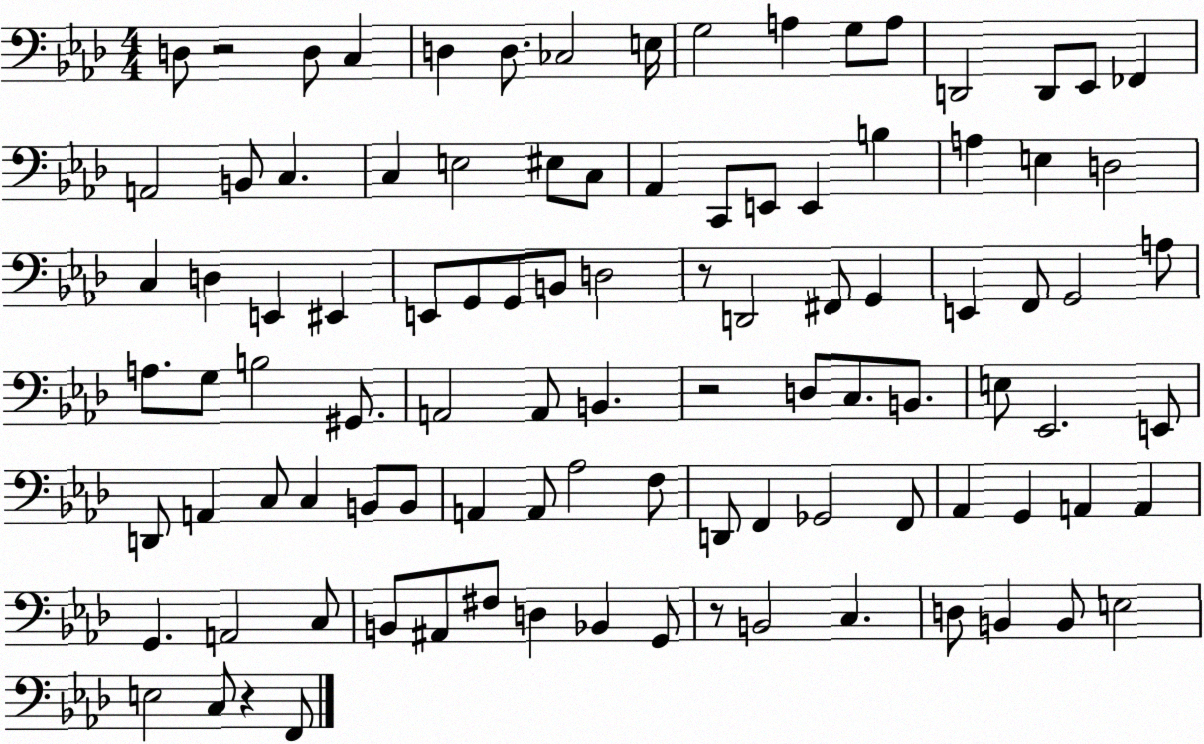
X:1
T:
M:4/4
L:1/8
K:Ab clef=bass
=D, z4 =D, C,2 | =D,2 =D,3/2 _C,4 =E,/2 | G,4 =A,2 G, =A, | =D,,4 =D,, E,, _F,,2 |
=A,,4 =B,, C,3 | C,2 =E,4 ^E, C, | A,,2 C,, =E,, =E,,2 =B,2 | =A,2 =E,2 =D,4 |
C,2 =D,2 =E,,2 ^E,,2 | =E,, G,, G,, =B,, =D,4 | z =D,,4 ^F,, G,,2 | =E,,2 F,, G,,4 =A, |
=A,3/2 G, =B,4 ^G,,3/2 | =A,,4 =A,, =B,,3 | z4 =D, C,3/2 =B,,3/2 | =E, _E,,6 =E,, |
=D,, =A,,2 C, C,2 =B,, =B,, | =A,,2 =A,, _A,4 F, | =D,, F,,2 _G,,4 F,, | A,,2 G,,2 =A,,2 =A,,2 |
G,,3 =A,,4 C, | =B,, ^A,, ^F, =D,2 _B,,2 G,, | z =B,,4 C,3 | =D, =B,,2 =B,, =E,4 |
=E,4 C, z2 F,, |]